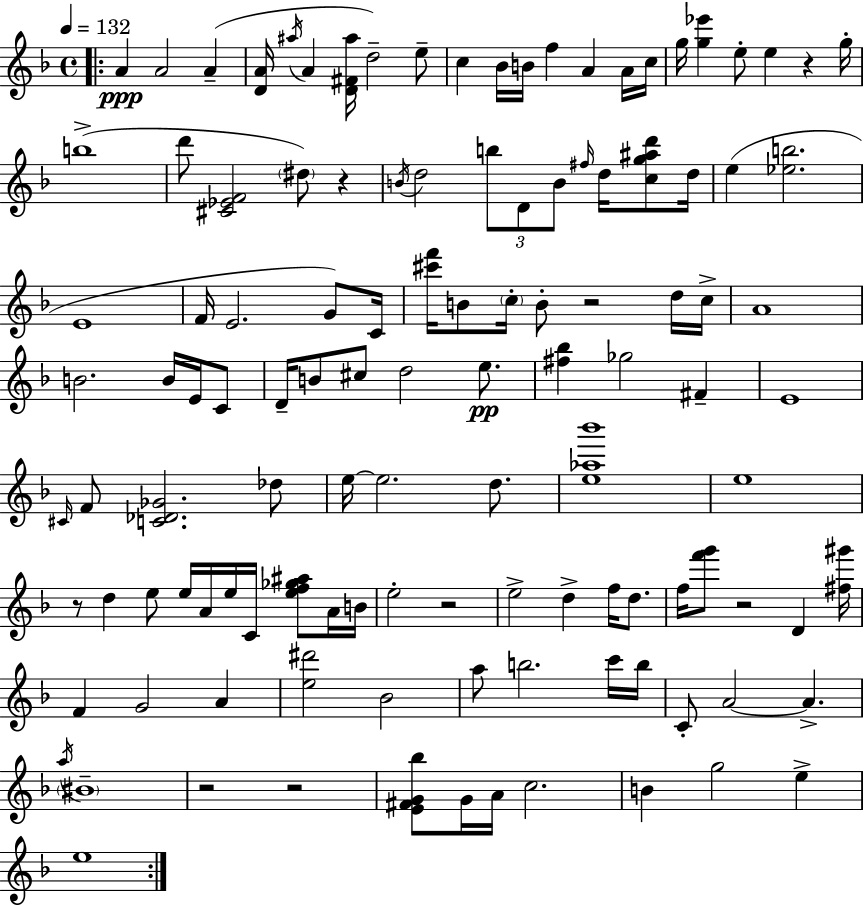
A4/q A4/h A4/q [D4,A4]/s {A#5/s} A4/q [D4,F#4,A#5]/s D5/h E5/e C5/q Bb4/s B4/s F5/q A4/q A4/s C5/s G5/s [G5,Eb6]/q E5/e E5/q R/q G5/s B5/w D6/e [C#4,Eb4,F4]/h D#5/e R/q {B4/s} D5/h 3(B5/e D4/e B4/e) {F#5/s} D5/s [C5,G5,A#5,D6]/e D5/s E5/q [Eb5,B5]/h. E4/w F4/s E4/h. G4/e C4/s [C#6,F6]/s B4/e C5/s B4/e R/h D5/s C5/s A4/w B4/h. B4/s E4/s C4/e D4/s B4/e C#5/e D5/h E5/e. [F#5,Bb5]/q Gb5/h F#4/q E4/w {C#4/s} F4/e [C4,Db4,Gb4]/h. Db5/e E5/s E5/h. D5/e. [E5,Ab5,Bb6]/w E5/w R/e D5/q E5/e E5/s A4/s E5/s C4/s [E5,F5,Gb5,A#5]/e A4/s B4/s E5/h R/h E5/h D5/q F5/s D5/e. F5/s [F6,G6]/e R/h D4/q [F#5,G#6]/s F4/q G4/h A4/q [E5,D#6]/h Bb4/h A5/e B5/h. C6/s B5/s C4/e A4/h A4/q. {A5/s} B#4/w R/h R/h [E4,F#4,G4,Bb5]/e G4/s A4/s C5/h. B4/q G5/h E5/q E5/w